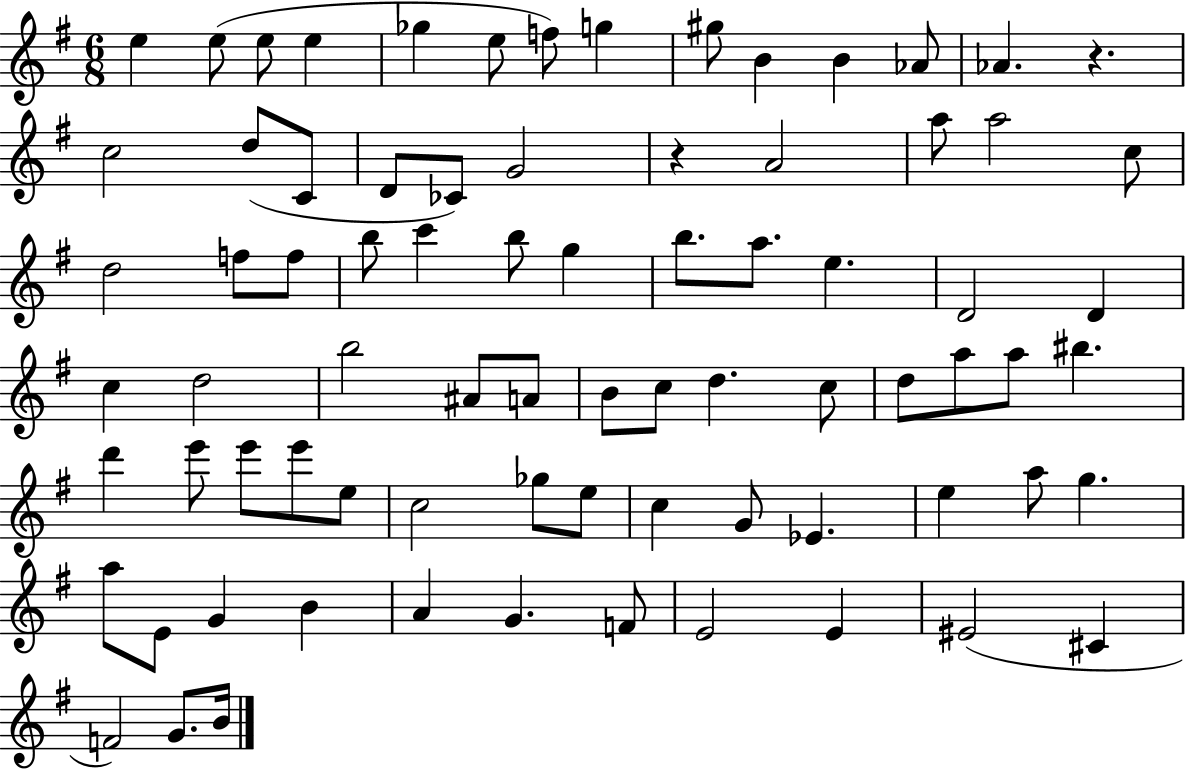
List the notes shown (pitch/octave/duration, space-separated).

E5/q E5/e E5/e E5/q Gb5/q E5/e F5/e G5/q G#5/e B4/q B4/q Ab4/e Ab4/q. R/q. C5/h D5/e C4/e D4/e Cb4/e G4/h R/q A4/h A5/e A5/h C5/e D5/h F5/e F5/e B5/e C6/q B5/e G5/q B5/e. A5/e. E5/q. D4/h D4/q C5/q D5/h B5/h A#4/e A4/e B4/e C5/e D5/q. C5/e D5/e A5/e A5/e B#5/q. D6/q E6/e E6/e E6/e E5/e C5/h Gb5/e E5/e C5/q G4/e Eb4/q. E5/q A5/e G5/q. A5/e E4/e G4/q B4/q A4/q G4/q. F4/e E4/h E4/q E#4/h C#4/q F4/h G4/e. B4/s